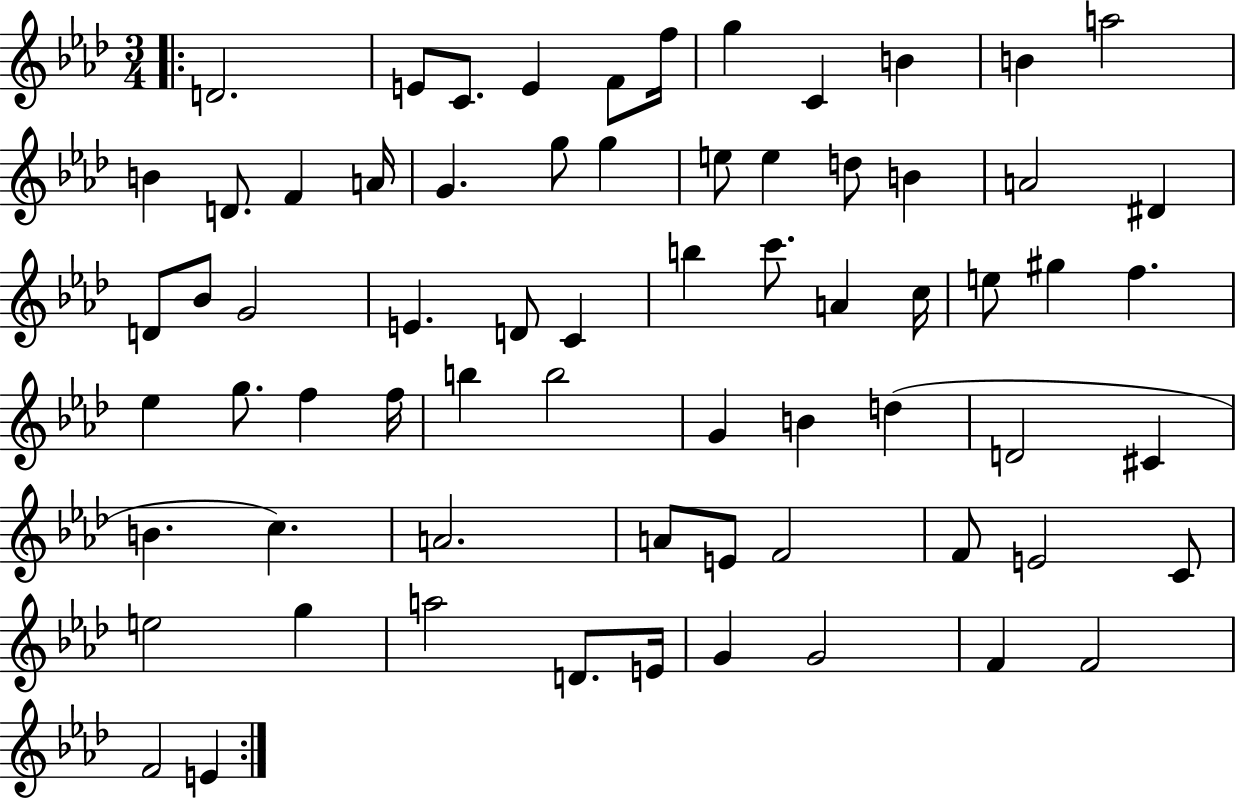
{
  \clef treble
  \numericTimeSignature
  \time 3/4
  \key aes \major
  \repeat volta 2 { \bar ".|:" d'2. | e'8 c'8. e'4 f'8 f''16 | g''4 c'4 b'4 | b'4 a''2 | \break b'4 d'8. f'4 a'16 | g'4. g''8 g''4 | e''8 e''4 d''8 b'4 | a'2 dis'4 | \break d'8 bes'8 g'2 | e'4. d'8 c'4 | b''4 c'''8. a'4 c''16 | e''8 gis''4 f''4. | \break ees''4 g''8. f''4 f''16 | b''4 b''2 | g'4 b'4 d''4( | d'2 cis'4 | \break b'4. c''4.) | a'2. | a'8 e'8 f'2 | f'8 e'2 c'8 | \break e''2 g''4 | a''2 d'8. e'16 | g'4 g'2 | f'4 f'2 | \break f'2 e'4 | }
}